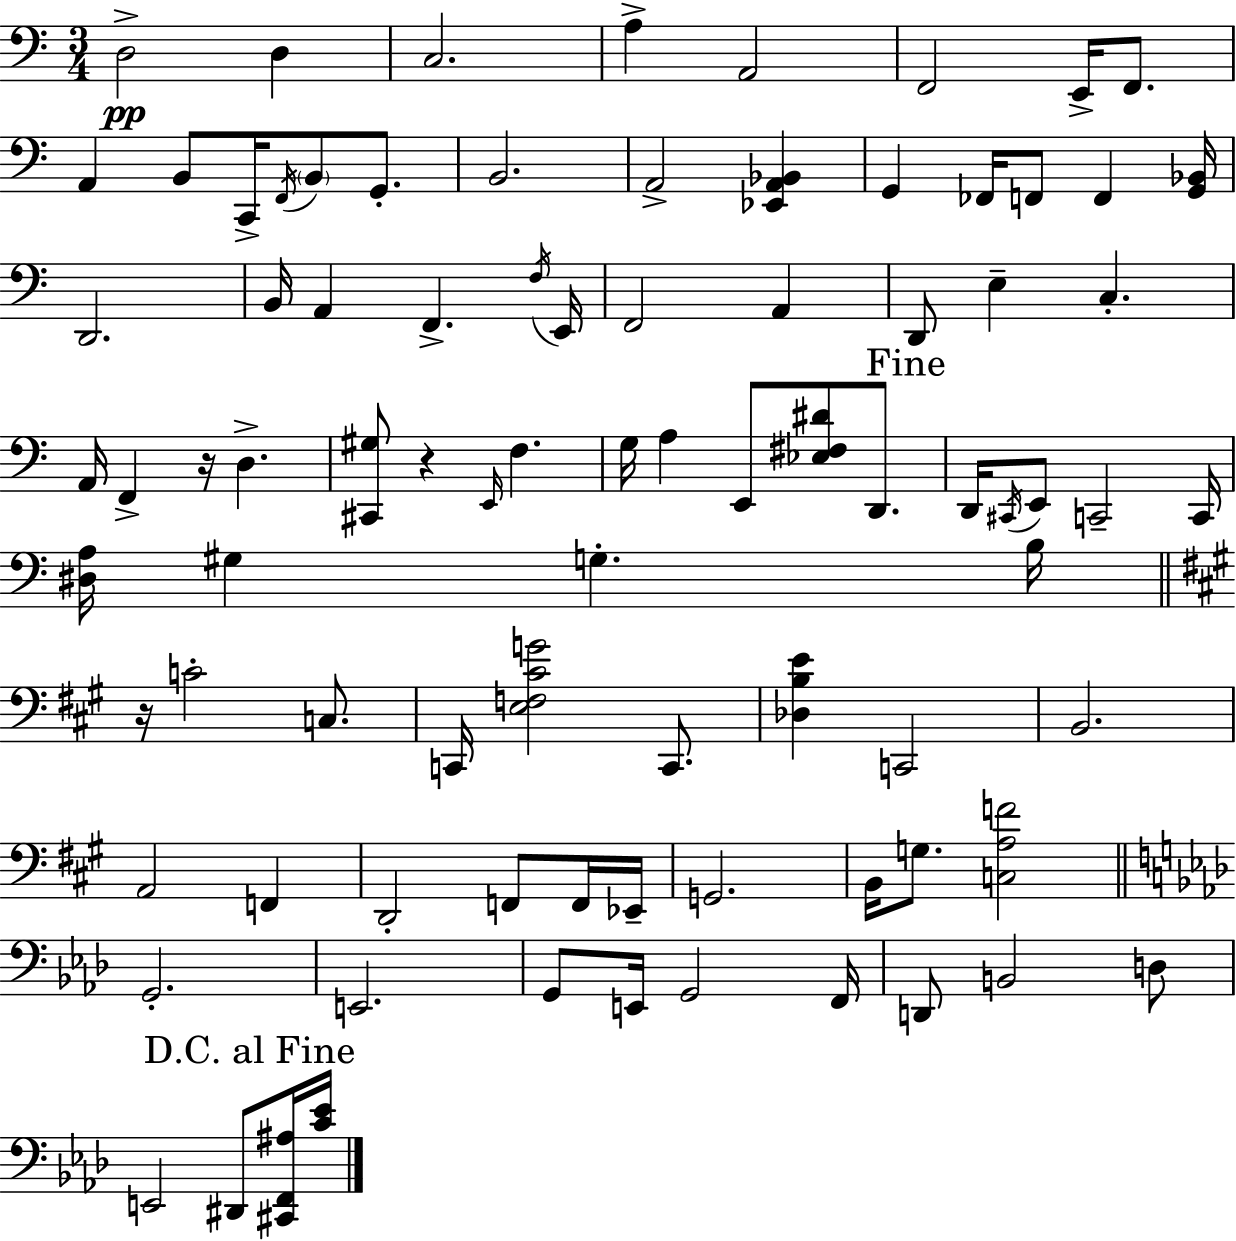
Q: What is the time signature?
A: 3/4